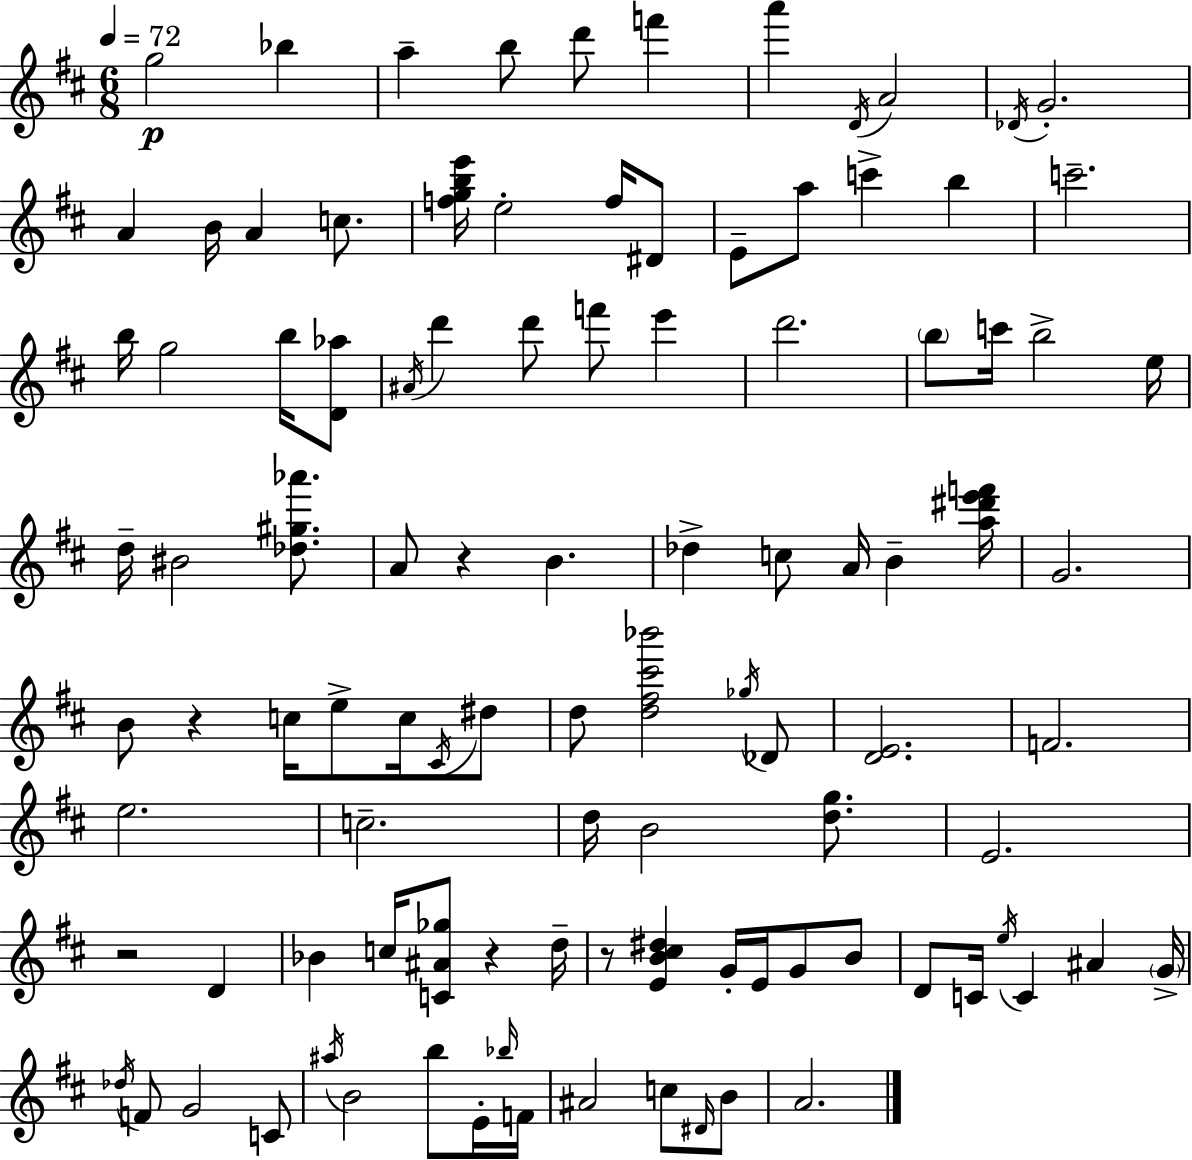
G5/h Bb5/q A5/q B5/e D6/e F6/q A6/q {D4/s} A4/h {Db4/s} G4/h. A4/q B4/s A4/q C5/e. [F5,G5,B5,E6]/s E5/h F5/s D#4/e E4/e A5/e C6/q B5/q C6/h. B5/s G5/h B5/s [D4,Ab5]/e {A#4/s} D6/q D6/e F6/e E6/q D6/h. B5/e C6/s B5/h E5/s D5/s B#4/h [Db5,G#5,Ab6]/e. A4/e R/q B4/q. Db5/q C5/e A4/s B4/q [A5,D#6,E6,F6]/s G4/h. B4/e R/q C5/s E5/e C5/s {C#4/s} D#5/e D5/e [D5,F#5,C#6,Bb6]/h {Gb5/s} Db4/e [D4,E4]/h. F4/h. E5/h. C5/h. D5/s B4/h [D5,G5]/e. E4/h. R/h D4/q Bb4/q C5/s [C4,A#4,Gb5]/e R/q D5/s R/e [E4,B4,C#5,D#5]/q G4/s E4/s G4/e B4/e D4/e C4/s {E5/s} C4/q A#4/q G4/s {Db5/s} F4/e G4/h C4/e {A#5/s} B4/h B5/e E4/s {Bb5/s} F4/s A#4/h C5/e {D#4/s} B4/e A4/h.